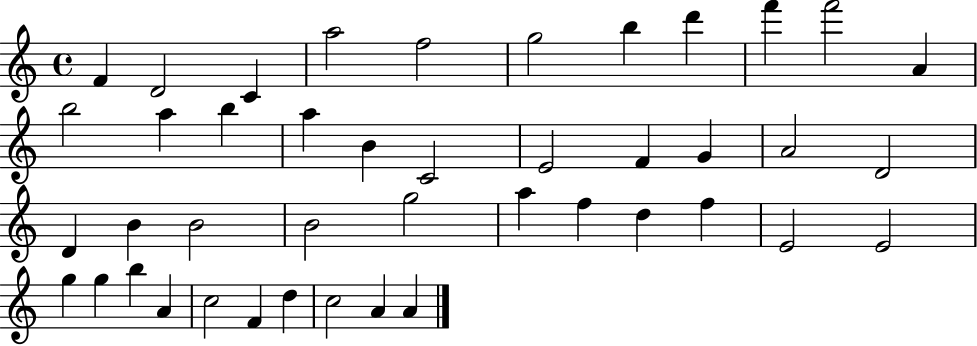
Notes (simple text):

F4/q D4/h C4/q A5/h F5/h G5/h B5/q D6/q F6/q F6/h A4/q B5/h A5/q B5/q A5/q B4/q C4/h E4/h F4/q G4/q A4/h D4/h D4/q B4/q B4/h B4/h G5/h A5/q F5/q D5/q F5/q E4/h E4/h G5/q G5/q B5/q A4/q C5/h F4/q D5/q C5/h A4/q A4/q